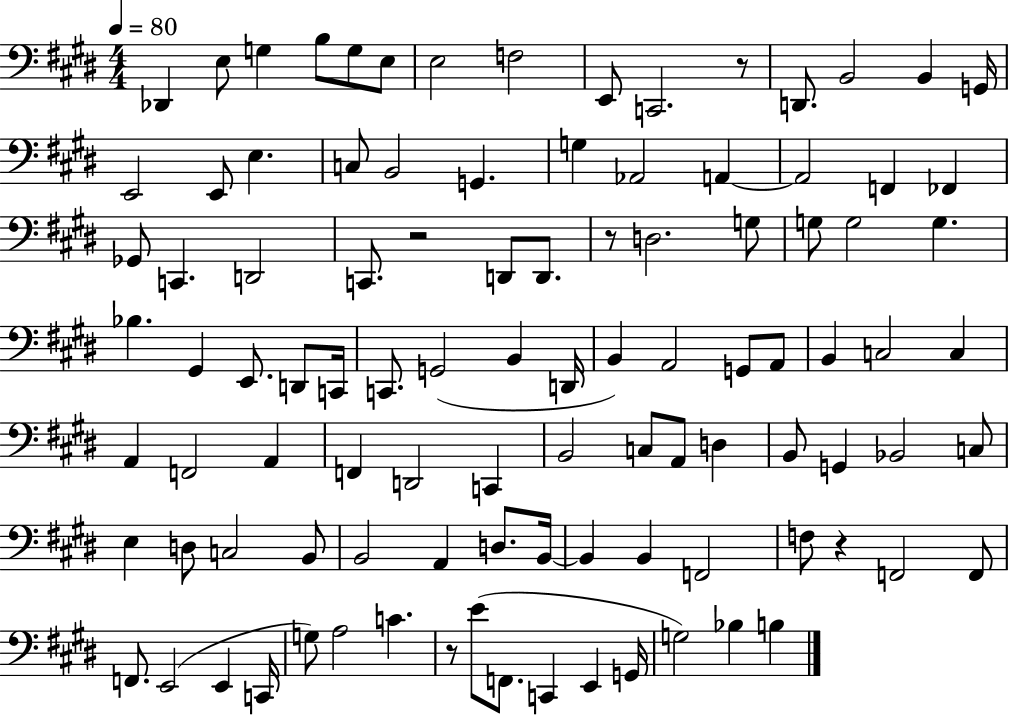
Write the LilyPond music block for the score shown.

{
  \clef bass
  \numericTimeSignature
  \time 4/4
  \key e \major
  \tempo 4 = 80
  des,4 e8 g4 b8 g8 e8 | e2 f2 | e,8 c,2. r8 | d,8. b,2 b,4 g,16 | \break e,2 e,8 e4. | c8 b,2 g,4. | g4 aes,2 a,4~ | a,2 f,4 fes,4 | \break ges,8 c,4. d,2 | c,8. r2 d,8 d,8. | r8 d2. g8 | g8 g2 g4. | \break bes4. gis,4 e,8. d,8 c,16 | c,8. g,2( b,4 d,16 | b,4) a,2 g,8 a,8 | b,4 c2 c4 | \break a,4 f,2 a,4 | f,4 d,2 c,4 | b,2 c8 a,8 d4 | b,8 g,4 bes,2 c8 | \break e4 d8 c2 b,8 | b,2 a,4 d8. b,16~ | b,4 b,4 f,2 | f8 r4 f,2 f,8 | \break f,8. e,2( e,4 c,16 | g8) a2 c'4. | r8 e'8( f,8. c,4 e,4 g,16 | g2) bes4 b4 | \break \bar "|."
}